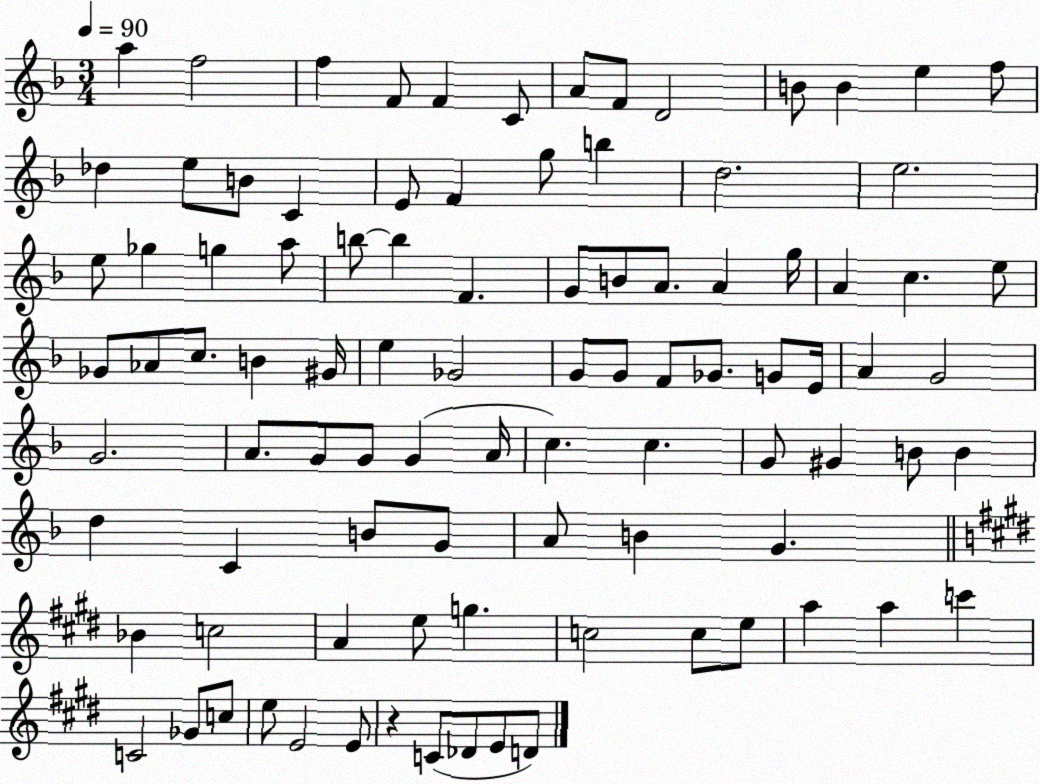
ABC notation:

X:1
T:
M:3/4
L:1/8
Q:1/4=90
K:F
a2 f4 | f2 F F2 C | A F D4 | =B =B2 e2 f |
_d2 e =B C2 | E F2 g =b2 | d6 | e6 |
e _g2 =g2 a | =b- =b2 F3 | G =B A3/2 A2 g/2 | A2 c3 e |
_G _A c3/2 =B2 ^G/2 | e2 _G4 | G G F _G3/2 =G E/2 | A2 G4 |
G6 | A3/2 G G (G2 A/2 | c3) c3 | G ^G2 =B =B2 |
d2 C2 =B G | A =B2 G3 ||
K:E
_B2 =c4 | A2 e =g3 | =c4 =c e | a2 a2 =c'2 |
=C4 _G =c | e E4 E | z2 (=C _D E =D) |]